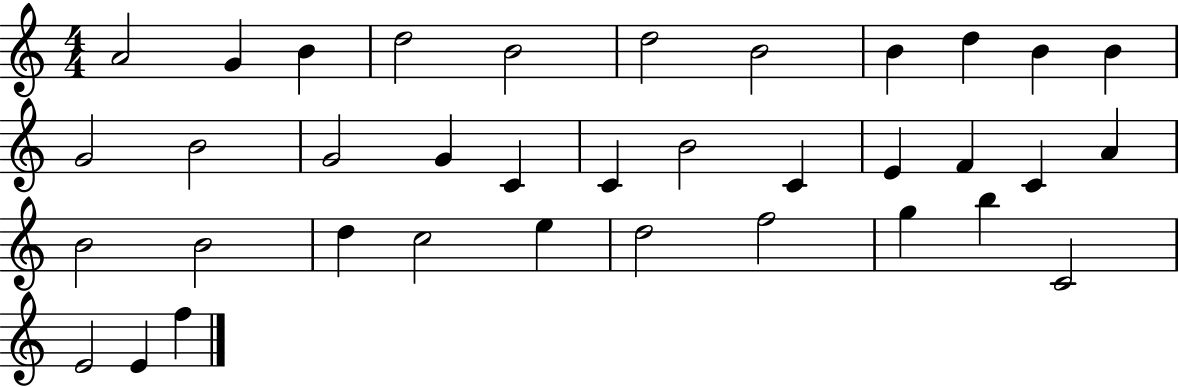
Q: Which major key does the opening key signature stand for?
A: C major